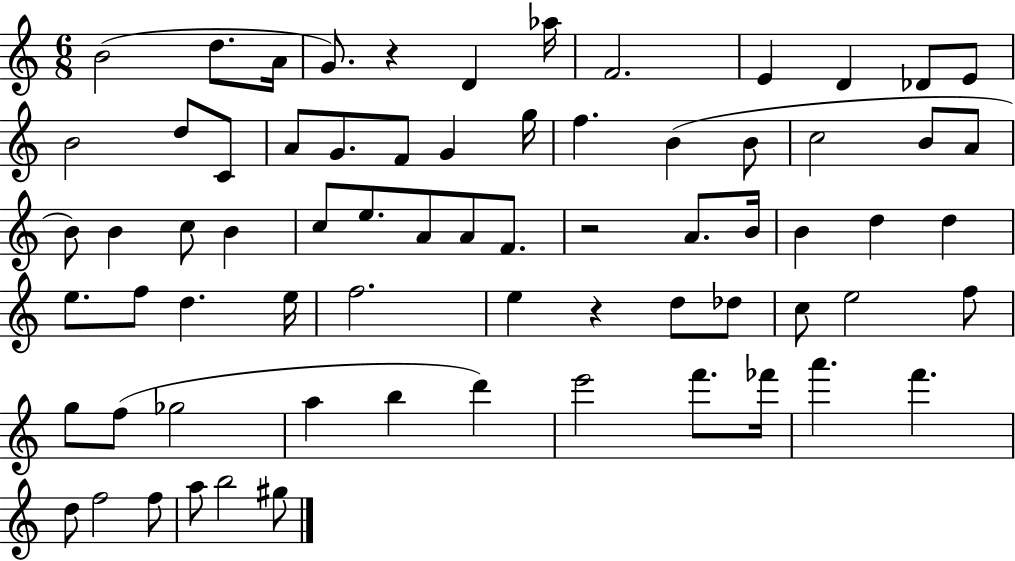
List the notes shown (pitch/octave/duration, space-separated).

B4/h D5/e. A4/s G4/e. R/q D4/q Ab5/s F4/h. E4/q D4/q Db4/e E4/e B4/h D5/e C4/e A4/e G4/e. F4/e G4/q G5/s F5/q. B4/q B4/e C5/h B4/e A4/e B4/e B4/q C5/e B4/q C5/e E5/e. A4/e A4/e F4/e. R/h A4/e. B4/s B4/q D5/q D5/q E5/e. F5/e D5/q. E5/s F5/h. E5/q R/q D5/e Db5/e C5/e E5/h F5/e G5/e F5/e Gb5/h A5/q B5/q D6/q E6/h F6/e. Fb6/s A6/q. F6/q. D5/e F5/h F5/e A5/e B5/h G#5/e